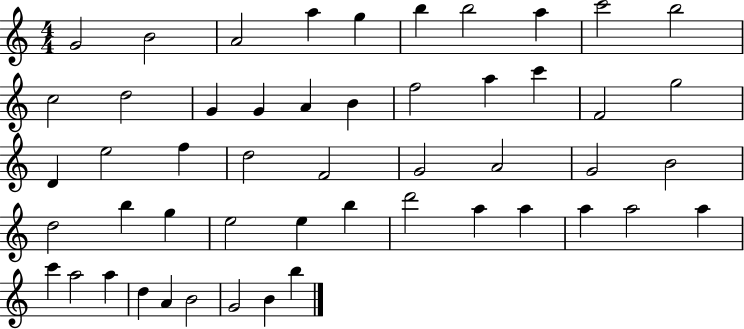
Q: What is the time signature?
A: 4/4